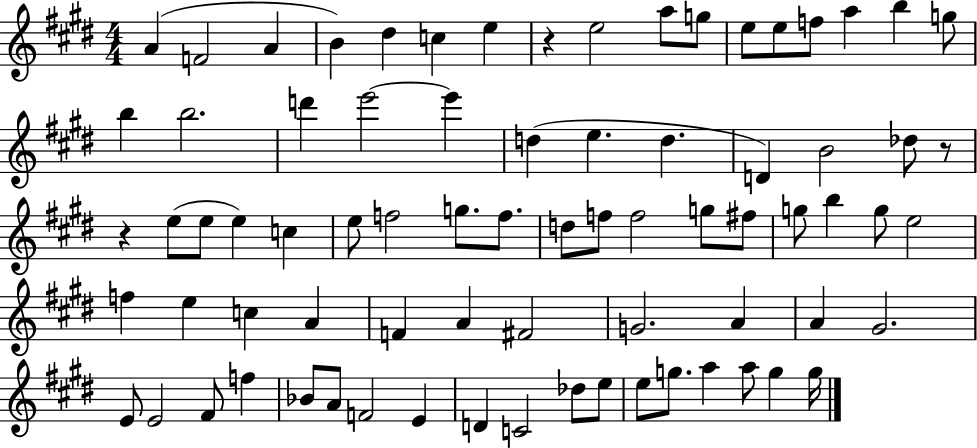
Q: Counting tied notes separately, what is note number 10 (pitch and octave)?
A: G5